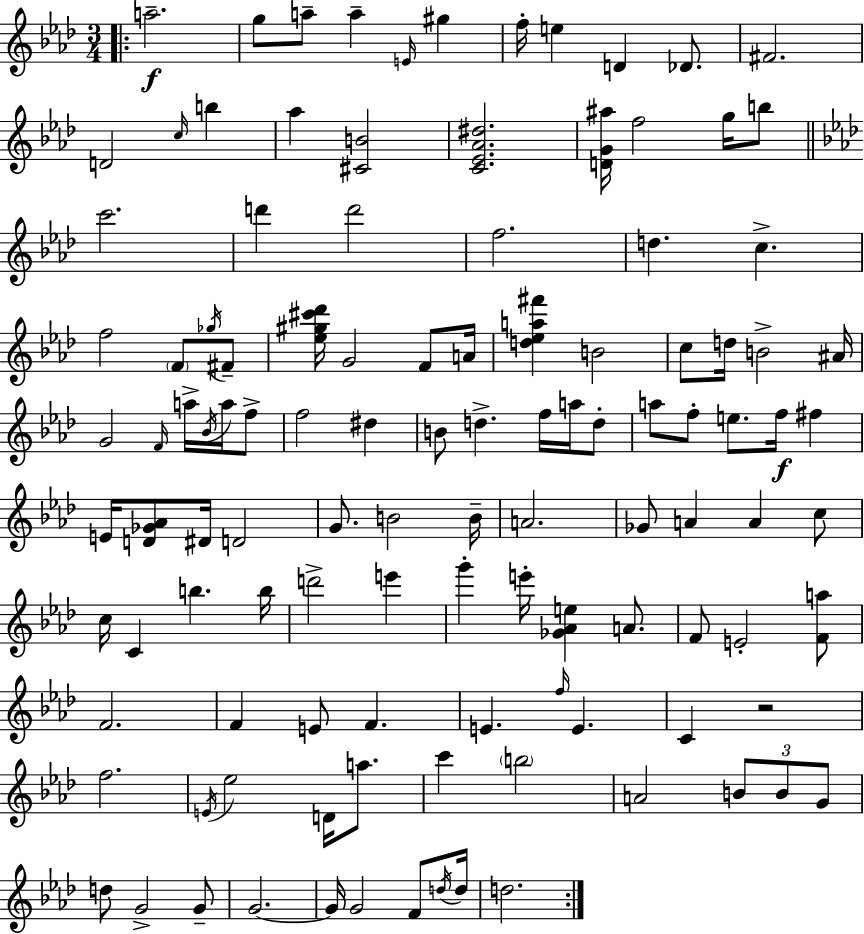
X:1
T:
M:3/4
L:1/8
K:Fm
|: !f!!tenuto!=a6 | g !tenuto!=a !tenuto!=a2 {=E/2} ^g2 | .f/2 =e2 =D2 _D3/2 | ^F6 |
=D4 {c/2} =b2 | a2 [^C=B]4 | [CEA^d]6 | [=DG^a]/2 f4 g/2 =b ||
K:Fm
c'6 | =d'2 =d'4 | f6 | =d3 !accent!c3 |
f4 F {/_g/2} !tenuto!^F | [e^g^c'd']/2 =G4 F =A/2 | [=de=a^f']2 =B4 | c =d/2 !accent!=B4 ^A/2 |
G4 {F/2} !accent!=a/2 {/B/2} =a/2 !accent!f | f4 ^d2 | =B !accent!=d3 f/2 =a/2 .=d | =a .f =e3/2 !f!f/2 ^f2 |
=E/2 [=D_GA] ^D/2 =D4 | G3/2 =B4 !tenuto!=B/2 | =A6 | _G =A2 =A2 c |
c/2 C2 =b3 =b/2 | !accent!=d'4 =e'2 | .g'2 .=e'/2 [_GA=e]2 =A3/2 | F .=E4 [F=a] |
F6 | F2 =E F3 | =E3 {f/2} =E3 | C2 z4 |
f6 | {/=E/2} _e4 =D/2 =a3/2 | c'2 =b4 | =A4 (3=B =B G |
=d !accent!G4 !tenuto!G | G6- | G/2 G4 F {/=d/2} =d/2 | =d6 :|